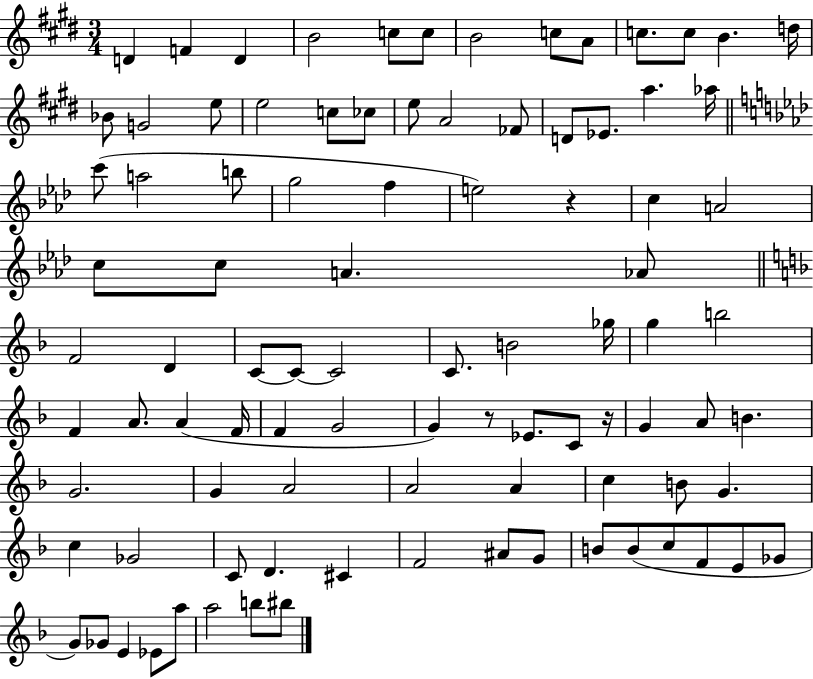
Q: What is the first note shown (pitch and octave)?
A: D4